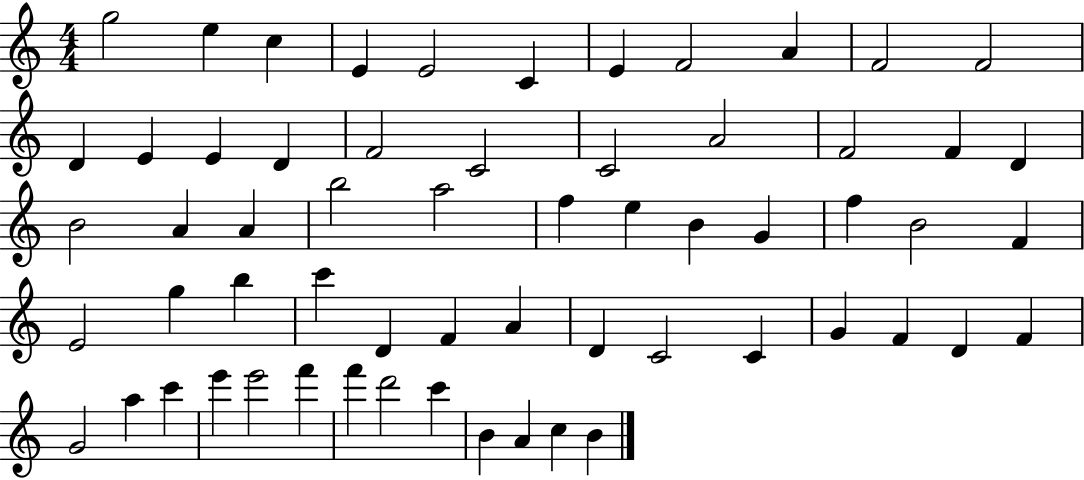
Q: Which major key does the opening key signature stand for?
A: C major